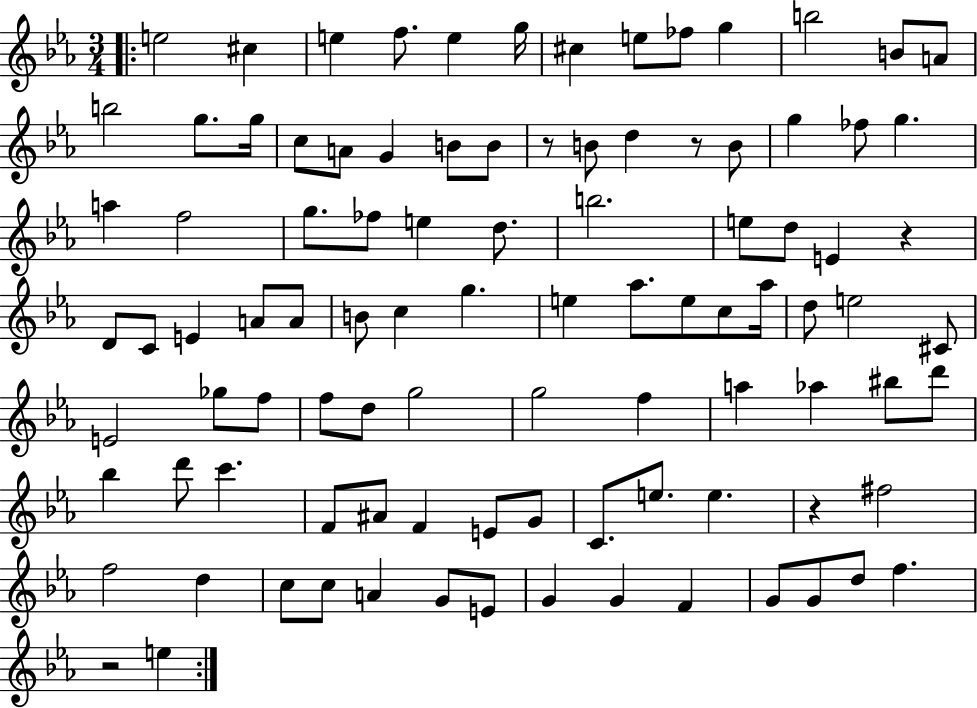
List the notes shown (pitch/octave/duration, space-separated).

E5/h C#5/q E5/q F5/e. E5/q G5/s C#5/q E5/e Fb5/e G5/q B5/h B4/e A4/e B5/h G5/e. G5/s C5/e A4/e G4/q B4/e B4/e R/e B4/e D5/q R/e B4/e G5/q Fb5/e G5/q. A5/q F5/h G5/e. Fb5/e E5/q D5/e. B5/h. E5/e D5/e E4/q R/q D4/e C4/e E4/q A4/e A4/e B4/e C5/q G5/q. E5/q Ab5/e. E5/e C5/e Ab5/s D5/e E5/h C#4/e E4/h Gb5/e F5/e F5/e D5/e G5/h G5/h F5/q A5/q Ab5/q B#5/e D6/e Bb5/q D6/e C6/q. F4/e A#4/e F4/q E4/e G4/e C4/e. E5/e. E5/q. R/q F#5/h F5/h D5/q C5/e C5/e A4/q G4/e E4/e G4/q G4/q F4/q G4/e G4/e D5/e F5/q. R/h E5/q